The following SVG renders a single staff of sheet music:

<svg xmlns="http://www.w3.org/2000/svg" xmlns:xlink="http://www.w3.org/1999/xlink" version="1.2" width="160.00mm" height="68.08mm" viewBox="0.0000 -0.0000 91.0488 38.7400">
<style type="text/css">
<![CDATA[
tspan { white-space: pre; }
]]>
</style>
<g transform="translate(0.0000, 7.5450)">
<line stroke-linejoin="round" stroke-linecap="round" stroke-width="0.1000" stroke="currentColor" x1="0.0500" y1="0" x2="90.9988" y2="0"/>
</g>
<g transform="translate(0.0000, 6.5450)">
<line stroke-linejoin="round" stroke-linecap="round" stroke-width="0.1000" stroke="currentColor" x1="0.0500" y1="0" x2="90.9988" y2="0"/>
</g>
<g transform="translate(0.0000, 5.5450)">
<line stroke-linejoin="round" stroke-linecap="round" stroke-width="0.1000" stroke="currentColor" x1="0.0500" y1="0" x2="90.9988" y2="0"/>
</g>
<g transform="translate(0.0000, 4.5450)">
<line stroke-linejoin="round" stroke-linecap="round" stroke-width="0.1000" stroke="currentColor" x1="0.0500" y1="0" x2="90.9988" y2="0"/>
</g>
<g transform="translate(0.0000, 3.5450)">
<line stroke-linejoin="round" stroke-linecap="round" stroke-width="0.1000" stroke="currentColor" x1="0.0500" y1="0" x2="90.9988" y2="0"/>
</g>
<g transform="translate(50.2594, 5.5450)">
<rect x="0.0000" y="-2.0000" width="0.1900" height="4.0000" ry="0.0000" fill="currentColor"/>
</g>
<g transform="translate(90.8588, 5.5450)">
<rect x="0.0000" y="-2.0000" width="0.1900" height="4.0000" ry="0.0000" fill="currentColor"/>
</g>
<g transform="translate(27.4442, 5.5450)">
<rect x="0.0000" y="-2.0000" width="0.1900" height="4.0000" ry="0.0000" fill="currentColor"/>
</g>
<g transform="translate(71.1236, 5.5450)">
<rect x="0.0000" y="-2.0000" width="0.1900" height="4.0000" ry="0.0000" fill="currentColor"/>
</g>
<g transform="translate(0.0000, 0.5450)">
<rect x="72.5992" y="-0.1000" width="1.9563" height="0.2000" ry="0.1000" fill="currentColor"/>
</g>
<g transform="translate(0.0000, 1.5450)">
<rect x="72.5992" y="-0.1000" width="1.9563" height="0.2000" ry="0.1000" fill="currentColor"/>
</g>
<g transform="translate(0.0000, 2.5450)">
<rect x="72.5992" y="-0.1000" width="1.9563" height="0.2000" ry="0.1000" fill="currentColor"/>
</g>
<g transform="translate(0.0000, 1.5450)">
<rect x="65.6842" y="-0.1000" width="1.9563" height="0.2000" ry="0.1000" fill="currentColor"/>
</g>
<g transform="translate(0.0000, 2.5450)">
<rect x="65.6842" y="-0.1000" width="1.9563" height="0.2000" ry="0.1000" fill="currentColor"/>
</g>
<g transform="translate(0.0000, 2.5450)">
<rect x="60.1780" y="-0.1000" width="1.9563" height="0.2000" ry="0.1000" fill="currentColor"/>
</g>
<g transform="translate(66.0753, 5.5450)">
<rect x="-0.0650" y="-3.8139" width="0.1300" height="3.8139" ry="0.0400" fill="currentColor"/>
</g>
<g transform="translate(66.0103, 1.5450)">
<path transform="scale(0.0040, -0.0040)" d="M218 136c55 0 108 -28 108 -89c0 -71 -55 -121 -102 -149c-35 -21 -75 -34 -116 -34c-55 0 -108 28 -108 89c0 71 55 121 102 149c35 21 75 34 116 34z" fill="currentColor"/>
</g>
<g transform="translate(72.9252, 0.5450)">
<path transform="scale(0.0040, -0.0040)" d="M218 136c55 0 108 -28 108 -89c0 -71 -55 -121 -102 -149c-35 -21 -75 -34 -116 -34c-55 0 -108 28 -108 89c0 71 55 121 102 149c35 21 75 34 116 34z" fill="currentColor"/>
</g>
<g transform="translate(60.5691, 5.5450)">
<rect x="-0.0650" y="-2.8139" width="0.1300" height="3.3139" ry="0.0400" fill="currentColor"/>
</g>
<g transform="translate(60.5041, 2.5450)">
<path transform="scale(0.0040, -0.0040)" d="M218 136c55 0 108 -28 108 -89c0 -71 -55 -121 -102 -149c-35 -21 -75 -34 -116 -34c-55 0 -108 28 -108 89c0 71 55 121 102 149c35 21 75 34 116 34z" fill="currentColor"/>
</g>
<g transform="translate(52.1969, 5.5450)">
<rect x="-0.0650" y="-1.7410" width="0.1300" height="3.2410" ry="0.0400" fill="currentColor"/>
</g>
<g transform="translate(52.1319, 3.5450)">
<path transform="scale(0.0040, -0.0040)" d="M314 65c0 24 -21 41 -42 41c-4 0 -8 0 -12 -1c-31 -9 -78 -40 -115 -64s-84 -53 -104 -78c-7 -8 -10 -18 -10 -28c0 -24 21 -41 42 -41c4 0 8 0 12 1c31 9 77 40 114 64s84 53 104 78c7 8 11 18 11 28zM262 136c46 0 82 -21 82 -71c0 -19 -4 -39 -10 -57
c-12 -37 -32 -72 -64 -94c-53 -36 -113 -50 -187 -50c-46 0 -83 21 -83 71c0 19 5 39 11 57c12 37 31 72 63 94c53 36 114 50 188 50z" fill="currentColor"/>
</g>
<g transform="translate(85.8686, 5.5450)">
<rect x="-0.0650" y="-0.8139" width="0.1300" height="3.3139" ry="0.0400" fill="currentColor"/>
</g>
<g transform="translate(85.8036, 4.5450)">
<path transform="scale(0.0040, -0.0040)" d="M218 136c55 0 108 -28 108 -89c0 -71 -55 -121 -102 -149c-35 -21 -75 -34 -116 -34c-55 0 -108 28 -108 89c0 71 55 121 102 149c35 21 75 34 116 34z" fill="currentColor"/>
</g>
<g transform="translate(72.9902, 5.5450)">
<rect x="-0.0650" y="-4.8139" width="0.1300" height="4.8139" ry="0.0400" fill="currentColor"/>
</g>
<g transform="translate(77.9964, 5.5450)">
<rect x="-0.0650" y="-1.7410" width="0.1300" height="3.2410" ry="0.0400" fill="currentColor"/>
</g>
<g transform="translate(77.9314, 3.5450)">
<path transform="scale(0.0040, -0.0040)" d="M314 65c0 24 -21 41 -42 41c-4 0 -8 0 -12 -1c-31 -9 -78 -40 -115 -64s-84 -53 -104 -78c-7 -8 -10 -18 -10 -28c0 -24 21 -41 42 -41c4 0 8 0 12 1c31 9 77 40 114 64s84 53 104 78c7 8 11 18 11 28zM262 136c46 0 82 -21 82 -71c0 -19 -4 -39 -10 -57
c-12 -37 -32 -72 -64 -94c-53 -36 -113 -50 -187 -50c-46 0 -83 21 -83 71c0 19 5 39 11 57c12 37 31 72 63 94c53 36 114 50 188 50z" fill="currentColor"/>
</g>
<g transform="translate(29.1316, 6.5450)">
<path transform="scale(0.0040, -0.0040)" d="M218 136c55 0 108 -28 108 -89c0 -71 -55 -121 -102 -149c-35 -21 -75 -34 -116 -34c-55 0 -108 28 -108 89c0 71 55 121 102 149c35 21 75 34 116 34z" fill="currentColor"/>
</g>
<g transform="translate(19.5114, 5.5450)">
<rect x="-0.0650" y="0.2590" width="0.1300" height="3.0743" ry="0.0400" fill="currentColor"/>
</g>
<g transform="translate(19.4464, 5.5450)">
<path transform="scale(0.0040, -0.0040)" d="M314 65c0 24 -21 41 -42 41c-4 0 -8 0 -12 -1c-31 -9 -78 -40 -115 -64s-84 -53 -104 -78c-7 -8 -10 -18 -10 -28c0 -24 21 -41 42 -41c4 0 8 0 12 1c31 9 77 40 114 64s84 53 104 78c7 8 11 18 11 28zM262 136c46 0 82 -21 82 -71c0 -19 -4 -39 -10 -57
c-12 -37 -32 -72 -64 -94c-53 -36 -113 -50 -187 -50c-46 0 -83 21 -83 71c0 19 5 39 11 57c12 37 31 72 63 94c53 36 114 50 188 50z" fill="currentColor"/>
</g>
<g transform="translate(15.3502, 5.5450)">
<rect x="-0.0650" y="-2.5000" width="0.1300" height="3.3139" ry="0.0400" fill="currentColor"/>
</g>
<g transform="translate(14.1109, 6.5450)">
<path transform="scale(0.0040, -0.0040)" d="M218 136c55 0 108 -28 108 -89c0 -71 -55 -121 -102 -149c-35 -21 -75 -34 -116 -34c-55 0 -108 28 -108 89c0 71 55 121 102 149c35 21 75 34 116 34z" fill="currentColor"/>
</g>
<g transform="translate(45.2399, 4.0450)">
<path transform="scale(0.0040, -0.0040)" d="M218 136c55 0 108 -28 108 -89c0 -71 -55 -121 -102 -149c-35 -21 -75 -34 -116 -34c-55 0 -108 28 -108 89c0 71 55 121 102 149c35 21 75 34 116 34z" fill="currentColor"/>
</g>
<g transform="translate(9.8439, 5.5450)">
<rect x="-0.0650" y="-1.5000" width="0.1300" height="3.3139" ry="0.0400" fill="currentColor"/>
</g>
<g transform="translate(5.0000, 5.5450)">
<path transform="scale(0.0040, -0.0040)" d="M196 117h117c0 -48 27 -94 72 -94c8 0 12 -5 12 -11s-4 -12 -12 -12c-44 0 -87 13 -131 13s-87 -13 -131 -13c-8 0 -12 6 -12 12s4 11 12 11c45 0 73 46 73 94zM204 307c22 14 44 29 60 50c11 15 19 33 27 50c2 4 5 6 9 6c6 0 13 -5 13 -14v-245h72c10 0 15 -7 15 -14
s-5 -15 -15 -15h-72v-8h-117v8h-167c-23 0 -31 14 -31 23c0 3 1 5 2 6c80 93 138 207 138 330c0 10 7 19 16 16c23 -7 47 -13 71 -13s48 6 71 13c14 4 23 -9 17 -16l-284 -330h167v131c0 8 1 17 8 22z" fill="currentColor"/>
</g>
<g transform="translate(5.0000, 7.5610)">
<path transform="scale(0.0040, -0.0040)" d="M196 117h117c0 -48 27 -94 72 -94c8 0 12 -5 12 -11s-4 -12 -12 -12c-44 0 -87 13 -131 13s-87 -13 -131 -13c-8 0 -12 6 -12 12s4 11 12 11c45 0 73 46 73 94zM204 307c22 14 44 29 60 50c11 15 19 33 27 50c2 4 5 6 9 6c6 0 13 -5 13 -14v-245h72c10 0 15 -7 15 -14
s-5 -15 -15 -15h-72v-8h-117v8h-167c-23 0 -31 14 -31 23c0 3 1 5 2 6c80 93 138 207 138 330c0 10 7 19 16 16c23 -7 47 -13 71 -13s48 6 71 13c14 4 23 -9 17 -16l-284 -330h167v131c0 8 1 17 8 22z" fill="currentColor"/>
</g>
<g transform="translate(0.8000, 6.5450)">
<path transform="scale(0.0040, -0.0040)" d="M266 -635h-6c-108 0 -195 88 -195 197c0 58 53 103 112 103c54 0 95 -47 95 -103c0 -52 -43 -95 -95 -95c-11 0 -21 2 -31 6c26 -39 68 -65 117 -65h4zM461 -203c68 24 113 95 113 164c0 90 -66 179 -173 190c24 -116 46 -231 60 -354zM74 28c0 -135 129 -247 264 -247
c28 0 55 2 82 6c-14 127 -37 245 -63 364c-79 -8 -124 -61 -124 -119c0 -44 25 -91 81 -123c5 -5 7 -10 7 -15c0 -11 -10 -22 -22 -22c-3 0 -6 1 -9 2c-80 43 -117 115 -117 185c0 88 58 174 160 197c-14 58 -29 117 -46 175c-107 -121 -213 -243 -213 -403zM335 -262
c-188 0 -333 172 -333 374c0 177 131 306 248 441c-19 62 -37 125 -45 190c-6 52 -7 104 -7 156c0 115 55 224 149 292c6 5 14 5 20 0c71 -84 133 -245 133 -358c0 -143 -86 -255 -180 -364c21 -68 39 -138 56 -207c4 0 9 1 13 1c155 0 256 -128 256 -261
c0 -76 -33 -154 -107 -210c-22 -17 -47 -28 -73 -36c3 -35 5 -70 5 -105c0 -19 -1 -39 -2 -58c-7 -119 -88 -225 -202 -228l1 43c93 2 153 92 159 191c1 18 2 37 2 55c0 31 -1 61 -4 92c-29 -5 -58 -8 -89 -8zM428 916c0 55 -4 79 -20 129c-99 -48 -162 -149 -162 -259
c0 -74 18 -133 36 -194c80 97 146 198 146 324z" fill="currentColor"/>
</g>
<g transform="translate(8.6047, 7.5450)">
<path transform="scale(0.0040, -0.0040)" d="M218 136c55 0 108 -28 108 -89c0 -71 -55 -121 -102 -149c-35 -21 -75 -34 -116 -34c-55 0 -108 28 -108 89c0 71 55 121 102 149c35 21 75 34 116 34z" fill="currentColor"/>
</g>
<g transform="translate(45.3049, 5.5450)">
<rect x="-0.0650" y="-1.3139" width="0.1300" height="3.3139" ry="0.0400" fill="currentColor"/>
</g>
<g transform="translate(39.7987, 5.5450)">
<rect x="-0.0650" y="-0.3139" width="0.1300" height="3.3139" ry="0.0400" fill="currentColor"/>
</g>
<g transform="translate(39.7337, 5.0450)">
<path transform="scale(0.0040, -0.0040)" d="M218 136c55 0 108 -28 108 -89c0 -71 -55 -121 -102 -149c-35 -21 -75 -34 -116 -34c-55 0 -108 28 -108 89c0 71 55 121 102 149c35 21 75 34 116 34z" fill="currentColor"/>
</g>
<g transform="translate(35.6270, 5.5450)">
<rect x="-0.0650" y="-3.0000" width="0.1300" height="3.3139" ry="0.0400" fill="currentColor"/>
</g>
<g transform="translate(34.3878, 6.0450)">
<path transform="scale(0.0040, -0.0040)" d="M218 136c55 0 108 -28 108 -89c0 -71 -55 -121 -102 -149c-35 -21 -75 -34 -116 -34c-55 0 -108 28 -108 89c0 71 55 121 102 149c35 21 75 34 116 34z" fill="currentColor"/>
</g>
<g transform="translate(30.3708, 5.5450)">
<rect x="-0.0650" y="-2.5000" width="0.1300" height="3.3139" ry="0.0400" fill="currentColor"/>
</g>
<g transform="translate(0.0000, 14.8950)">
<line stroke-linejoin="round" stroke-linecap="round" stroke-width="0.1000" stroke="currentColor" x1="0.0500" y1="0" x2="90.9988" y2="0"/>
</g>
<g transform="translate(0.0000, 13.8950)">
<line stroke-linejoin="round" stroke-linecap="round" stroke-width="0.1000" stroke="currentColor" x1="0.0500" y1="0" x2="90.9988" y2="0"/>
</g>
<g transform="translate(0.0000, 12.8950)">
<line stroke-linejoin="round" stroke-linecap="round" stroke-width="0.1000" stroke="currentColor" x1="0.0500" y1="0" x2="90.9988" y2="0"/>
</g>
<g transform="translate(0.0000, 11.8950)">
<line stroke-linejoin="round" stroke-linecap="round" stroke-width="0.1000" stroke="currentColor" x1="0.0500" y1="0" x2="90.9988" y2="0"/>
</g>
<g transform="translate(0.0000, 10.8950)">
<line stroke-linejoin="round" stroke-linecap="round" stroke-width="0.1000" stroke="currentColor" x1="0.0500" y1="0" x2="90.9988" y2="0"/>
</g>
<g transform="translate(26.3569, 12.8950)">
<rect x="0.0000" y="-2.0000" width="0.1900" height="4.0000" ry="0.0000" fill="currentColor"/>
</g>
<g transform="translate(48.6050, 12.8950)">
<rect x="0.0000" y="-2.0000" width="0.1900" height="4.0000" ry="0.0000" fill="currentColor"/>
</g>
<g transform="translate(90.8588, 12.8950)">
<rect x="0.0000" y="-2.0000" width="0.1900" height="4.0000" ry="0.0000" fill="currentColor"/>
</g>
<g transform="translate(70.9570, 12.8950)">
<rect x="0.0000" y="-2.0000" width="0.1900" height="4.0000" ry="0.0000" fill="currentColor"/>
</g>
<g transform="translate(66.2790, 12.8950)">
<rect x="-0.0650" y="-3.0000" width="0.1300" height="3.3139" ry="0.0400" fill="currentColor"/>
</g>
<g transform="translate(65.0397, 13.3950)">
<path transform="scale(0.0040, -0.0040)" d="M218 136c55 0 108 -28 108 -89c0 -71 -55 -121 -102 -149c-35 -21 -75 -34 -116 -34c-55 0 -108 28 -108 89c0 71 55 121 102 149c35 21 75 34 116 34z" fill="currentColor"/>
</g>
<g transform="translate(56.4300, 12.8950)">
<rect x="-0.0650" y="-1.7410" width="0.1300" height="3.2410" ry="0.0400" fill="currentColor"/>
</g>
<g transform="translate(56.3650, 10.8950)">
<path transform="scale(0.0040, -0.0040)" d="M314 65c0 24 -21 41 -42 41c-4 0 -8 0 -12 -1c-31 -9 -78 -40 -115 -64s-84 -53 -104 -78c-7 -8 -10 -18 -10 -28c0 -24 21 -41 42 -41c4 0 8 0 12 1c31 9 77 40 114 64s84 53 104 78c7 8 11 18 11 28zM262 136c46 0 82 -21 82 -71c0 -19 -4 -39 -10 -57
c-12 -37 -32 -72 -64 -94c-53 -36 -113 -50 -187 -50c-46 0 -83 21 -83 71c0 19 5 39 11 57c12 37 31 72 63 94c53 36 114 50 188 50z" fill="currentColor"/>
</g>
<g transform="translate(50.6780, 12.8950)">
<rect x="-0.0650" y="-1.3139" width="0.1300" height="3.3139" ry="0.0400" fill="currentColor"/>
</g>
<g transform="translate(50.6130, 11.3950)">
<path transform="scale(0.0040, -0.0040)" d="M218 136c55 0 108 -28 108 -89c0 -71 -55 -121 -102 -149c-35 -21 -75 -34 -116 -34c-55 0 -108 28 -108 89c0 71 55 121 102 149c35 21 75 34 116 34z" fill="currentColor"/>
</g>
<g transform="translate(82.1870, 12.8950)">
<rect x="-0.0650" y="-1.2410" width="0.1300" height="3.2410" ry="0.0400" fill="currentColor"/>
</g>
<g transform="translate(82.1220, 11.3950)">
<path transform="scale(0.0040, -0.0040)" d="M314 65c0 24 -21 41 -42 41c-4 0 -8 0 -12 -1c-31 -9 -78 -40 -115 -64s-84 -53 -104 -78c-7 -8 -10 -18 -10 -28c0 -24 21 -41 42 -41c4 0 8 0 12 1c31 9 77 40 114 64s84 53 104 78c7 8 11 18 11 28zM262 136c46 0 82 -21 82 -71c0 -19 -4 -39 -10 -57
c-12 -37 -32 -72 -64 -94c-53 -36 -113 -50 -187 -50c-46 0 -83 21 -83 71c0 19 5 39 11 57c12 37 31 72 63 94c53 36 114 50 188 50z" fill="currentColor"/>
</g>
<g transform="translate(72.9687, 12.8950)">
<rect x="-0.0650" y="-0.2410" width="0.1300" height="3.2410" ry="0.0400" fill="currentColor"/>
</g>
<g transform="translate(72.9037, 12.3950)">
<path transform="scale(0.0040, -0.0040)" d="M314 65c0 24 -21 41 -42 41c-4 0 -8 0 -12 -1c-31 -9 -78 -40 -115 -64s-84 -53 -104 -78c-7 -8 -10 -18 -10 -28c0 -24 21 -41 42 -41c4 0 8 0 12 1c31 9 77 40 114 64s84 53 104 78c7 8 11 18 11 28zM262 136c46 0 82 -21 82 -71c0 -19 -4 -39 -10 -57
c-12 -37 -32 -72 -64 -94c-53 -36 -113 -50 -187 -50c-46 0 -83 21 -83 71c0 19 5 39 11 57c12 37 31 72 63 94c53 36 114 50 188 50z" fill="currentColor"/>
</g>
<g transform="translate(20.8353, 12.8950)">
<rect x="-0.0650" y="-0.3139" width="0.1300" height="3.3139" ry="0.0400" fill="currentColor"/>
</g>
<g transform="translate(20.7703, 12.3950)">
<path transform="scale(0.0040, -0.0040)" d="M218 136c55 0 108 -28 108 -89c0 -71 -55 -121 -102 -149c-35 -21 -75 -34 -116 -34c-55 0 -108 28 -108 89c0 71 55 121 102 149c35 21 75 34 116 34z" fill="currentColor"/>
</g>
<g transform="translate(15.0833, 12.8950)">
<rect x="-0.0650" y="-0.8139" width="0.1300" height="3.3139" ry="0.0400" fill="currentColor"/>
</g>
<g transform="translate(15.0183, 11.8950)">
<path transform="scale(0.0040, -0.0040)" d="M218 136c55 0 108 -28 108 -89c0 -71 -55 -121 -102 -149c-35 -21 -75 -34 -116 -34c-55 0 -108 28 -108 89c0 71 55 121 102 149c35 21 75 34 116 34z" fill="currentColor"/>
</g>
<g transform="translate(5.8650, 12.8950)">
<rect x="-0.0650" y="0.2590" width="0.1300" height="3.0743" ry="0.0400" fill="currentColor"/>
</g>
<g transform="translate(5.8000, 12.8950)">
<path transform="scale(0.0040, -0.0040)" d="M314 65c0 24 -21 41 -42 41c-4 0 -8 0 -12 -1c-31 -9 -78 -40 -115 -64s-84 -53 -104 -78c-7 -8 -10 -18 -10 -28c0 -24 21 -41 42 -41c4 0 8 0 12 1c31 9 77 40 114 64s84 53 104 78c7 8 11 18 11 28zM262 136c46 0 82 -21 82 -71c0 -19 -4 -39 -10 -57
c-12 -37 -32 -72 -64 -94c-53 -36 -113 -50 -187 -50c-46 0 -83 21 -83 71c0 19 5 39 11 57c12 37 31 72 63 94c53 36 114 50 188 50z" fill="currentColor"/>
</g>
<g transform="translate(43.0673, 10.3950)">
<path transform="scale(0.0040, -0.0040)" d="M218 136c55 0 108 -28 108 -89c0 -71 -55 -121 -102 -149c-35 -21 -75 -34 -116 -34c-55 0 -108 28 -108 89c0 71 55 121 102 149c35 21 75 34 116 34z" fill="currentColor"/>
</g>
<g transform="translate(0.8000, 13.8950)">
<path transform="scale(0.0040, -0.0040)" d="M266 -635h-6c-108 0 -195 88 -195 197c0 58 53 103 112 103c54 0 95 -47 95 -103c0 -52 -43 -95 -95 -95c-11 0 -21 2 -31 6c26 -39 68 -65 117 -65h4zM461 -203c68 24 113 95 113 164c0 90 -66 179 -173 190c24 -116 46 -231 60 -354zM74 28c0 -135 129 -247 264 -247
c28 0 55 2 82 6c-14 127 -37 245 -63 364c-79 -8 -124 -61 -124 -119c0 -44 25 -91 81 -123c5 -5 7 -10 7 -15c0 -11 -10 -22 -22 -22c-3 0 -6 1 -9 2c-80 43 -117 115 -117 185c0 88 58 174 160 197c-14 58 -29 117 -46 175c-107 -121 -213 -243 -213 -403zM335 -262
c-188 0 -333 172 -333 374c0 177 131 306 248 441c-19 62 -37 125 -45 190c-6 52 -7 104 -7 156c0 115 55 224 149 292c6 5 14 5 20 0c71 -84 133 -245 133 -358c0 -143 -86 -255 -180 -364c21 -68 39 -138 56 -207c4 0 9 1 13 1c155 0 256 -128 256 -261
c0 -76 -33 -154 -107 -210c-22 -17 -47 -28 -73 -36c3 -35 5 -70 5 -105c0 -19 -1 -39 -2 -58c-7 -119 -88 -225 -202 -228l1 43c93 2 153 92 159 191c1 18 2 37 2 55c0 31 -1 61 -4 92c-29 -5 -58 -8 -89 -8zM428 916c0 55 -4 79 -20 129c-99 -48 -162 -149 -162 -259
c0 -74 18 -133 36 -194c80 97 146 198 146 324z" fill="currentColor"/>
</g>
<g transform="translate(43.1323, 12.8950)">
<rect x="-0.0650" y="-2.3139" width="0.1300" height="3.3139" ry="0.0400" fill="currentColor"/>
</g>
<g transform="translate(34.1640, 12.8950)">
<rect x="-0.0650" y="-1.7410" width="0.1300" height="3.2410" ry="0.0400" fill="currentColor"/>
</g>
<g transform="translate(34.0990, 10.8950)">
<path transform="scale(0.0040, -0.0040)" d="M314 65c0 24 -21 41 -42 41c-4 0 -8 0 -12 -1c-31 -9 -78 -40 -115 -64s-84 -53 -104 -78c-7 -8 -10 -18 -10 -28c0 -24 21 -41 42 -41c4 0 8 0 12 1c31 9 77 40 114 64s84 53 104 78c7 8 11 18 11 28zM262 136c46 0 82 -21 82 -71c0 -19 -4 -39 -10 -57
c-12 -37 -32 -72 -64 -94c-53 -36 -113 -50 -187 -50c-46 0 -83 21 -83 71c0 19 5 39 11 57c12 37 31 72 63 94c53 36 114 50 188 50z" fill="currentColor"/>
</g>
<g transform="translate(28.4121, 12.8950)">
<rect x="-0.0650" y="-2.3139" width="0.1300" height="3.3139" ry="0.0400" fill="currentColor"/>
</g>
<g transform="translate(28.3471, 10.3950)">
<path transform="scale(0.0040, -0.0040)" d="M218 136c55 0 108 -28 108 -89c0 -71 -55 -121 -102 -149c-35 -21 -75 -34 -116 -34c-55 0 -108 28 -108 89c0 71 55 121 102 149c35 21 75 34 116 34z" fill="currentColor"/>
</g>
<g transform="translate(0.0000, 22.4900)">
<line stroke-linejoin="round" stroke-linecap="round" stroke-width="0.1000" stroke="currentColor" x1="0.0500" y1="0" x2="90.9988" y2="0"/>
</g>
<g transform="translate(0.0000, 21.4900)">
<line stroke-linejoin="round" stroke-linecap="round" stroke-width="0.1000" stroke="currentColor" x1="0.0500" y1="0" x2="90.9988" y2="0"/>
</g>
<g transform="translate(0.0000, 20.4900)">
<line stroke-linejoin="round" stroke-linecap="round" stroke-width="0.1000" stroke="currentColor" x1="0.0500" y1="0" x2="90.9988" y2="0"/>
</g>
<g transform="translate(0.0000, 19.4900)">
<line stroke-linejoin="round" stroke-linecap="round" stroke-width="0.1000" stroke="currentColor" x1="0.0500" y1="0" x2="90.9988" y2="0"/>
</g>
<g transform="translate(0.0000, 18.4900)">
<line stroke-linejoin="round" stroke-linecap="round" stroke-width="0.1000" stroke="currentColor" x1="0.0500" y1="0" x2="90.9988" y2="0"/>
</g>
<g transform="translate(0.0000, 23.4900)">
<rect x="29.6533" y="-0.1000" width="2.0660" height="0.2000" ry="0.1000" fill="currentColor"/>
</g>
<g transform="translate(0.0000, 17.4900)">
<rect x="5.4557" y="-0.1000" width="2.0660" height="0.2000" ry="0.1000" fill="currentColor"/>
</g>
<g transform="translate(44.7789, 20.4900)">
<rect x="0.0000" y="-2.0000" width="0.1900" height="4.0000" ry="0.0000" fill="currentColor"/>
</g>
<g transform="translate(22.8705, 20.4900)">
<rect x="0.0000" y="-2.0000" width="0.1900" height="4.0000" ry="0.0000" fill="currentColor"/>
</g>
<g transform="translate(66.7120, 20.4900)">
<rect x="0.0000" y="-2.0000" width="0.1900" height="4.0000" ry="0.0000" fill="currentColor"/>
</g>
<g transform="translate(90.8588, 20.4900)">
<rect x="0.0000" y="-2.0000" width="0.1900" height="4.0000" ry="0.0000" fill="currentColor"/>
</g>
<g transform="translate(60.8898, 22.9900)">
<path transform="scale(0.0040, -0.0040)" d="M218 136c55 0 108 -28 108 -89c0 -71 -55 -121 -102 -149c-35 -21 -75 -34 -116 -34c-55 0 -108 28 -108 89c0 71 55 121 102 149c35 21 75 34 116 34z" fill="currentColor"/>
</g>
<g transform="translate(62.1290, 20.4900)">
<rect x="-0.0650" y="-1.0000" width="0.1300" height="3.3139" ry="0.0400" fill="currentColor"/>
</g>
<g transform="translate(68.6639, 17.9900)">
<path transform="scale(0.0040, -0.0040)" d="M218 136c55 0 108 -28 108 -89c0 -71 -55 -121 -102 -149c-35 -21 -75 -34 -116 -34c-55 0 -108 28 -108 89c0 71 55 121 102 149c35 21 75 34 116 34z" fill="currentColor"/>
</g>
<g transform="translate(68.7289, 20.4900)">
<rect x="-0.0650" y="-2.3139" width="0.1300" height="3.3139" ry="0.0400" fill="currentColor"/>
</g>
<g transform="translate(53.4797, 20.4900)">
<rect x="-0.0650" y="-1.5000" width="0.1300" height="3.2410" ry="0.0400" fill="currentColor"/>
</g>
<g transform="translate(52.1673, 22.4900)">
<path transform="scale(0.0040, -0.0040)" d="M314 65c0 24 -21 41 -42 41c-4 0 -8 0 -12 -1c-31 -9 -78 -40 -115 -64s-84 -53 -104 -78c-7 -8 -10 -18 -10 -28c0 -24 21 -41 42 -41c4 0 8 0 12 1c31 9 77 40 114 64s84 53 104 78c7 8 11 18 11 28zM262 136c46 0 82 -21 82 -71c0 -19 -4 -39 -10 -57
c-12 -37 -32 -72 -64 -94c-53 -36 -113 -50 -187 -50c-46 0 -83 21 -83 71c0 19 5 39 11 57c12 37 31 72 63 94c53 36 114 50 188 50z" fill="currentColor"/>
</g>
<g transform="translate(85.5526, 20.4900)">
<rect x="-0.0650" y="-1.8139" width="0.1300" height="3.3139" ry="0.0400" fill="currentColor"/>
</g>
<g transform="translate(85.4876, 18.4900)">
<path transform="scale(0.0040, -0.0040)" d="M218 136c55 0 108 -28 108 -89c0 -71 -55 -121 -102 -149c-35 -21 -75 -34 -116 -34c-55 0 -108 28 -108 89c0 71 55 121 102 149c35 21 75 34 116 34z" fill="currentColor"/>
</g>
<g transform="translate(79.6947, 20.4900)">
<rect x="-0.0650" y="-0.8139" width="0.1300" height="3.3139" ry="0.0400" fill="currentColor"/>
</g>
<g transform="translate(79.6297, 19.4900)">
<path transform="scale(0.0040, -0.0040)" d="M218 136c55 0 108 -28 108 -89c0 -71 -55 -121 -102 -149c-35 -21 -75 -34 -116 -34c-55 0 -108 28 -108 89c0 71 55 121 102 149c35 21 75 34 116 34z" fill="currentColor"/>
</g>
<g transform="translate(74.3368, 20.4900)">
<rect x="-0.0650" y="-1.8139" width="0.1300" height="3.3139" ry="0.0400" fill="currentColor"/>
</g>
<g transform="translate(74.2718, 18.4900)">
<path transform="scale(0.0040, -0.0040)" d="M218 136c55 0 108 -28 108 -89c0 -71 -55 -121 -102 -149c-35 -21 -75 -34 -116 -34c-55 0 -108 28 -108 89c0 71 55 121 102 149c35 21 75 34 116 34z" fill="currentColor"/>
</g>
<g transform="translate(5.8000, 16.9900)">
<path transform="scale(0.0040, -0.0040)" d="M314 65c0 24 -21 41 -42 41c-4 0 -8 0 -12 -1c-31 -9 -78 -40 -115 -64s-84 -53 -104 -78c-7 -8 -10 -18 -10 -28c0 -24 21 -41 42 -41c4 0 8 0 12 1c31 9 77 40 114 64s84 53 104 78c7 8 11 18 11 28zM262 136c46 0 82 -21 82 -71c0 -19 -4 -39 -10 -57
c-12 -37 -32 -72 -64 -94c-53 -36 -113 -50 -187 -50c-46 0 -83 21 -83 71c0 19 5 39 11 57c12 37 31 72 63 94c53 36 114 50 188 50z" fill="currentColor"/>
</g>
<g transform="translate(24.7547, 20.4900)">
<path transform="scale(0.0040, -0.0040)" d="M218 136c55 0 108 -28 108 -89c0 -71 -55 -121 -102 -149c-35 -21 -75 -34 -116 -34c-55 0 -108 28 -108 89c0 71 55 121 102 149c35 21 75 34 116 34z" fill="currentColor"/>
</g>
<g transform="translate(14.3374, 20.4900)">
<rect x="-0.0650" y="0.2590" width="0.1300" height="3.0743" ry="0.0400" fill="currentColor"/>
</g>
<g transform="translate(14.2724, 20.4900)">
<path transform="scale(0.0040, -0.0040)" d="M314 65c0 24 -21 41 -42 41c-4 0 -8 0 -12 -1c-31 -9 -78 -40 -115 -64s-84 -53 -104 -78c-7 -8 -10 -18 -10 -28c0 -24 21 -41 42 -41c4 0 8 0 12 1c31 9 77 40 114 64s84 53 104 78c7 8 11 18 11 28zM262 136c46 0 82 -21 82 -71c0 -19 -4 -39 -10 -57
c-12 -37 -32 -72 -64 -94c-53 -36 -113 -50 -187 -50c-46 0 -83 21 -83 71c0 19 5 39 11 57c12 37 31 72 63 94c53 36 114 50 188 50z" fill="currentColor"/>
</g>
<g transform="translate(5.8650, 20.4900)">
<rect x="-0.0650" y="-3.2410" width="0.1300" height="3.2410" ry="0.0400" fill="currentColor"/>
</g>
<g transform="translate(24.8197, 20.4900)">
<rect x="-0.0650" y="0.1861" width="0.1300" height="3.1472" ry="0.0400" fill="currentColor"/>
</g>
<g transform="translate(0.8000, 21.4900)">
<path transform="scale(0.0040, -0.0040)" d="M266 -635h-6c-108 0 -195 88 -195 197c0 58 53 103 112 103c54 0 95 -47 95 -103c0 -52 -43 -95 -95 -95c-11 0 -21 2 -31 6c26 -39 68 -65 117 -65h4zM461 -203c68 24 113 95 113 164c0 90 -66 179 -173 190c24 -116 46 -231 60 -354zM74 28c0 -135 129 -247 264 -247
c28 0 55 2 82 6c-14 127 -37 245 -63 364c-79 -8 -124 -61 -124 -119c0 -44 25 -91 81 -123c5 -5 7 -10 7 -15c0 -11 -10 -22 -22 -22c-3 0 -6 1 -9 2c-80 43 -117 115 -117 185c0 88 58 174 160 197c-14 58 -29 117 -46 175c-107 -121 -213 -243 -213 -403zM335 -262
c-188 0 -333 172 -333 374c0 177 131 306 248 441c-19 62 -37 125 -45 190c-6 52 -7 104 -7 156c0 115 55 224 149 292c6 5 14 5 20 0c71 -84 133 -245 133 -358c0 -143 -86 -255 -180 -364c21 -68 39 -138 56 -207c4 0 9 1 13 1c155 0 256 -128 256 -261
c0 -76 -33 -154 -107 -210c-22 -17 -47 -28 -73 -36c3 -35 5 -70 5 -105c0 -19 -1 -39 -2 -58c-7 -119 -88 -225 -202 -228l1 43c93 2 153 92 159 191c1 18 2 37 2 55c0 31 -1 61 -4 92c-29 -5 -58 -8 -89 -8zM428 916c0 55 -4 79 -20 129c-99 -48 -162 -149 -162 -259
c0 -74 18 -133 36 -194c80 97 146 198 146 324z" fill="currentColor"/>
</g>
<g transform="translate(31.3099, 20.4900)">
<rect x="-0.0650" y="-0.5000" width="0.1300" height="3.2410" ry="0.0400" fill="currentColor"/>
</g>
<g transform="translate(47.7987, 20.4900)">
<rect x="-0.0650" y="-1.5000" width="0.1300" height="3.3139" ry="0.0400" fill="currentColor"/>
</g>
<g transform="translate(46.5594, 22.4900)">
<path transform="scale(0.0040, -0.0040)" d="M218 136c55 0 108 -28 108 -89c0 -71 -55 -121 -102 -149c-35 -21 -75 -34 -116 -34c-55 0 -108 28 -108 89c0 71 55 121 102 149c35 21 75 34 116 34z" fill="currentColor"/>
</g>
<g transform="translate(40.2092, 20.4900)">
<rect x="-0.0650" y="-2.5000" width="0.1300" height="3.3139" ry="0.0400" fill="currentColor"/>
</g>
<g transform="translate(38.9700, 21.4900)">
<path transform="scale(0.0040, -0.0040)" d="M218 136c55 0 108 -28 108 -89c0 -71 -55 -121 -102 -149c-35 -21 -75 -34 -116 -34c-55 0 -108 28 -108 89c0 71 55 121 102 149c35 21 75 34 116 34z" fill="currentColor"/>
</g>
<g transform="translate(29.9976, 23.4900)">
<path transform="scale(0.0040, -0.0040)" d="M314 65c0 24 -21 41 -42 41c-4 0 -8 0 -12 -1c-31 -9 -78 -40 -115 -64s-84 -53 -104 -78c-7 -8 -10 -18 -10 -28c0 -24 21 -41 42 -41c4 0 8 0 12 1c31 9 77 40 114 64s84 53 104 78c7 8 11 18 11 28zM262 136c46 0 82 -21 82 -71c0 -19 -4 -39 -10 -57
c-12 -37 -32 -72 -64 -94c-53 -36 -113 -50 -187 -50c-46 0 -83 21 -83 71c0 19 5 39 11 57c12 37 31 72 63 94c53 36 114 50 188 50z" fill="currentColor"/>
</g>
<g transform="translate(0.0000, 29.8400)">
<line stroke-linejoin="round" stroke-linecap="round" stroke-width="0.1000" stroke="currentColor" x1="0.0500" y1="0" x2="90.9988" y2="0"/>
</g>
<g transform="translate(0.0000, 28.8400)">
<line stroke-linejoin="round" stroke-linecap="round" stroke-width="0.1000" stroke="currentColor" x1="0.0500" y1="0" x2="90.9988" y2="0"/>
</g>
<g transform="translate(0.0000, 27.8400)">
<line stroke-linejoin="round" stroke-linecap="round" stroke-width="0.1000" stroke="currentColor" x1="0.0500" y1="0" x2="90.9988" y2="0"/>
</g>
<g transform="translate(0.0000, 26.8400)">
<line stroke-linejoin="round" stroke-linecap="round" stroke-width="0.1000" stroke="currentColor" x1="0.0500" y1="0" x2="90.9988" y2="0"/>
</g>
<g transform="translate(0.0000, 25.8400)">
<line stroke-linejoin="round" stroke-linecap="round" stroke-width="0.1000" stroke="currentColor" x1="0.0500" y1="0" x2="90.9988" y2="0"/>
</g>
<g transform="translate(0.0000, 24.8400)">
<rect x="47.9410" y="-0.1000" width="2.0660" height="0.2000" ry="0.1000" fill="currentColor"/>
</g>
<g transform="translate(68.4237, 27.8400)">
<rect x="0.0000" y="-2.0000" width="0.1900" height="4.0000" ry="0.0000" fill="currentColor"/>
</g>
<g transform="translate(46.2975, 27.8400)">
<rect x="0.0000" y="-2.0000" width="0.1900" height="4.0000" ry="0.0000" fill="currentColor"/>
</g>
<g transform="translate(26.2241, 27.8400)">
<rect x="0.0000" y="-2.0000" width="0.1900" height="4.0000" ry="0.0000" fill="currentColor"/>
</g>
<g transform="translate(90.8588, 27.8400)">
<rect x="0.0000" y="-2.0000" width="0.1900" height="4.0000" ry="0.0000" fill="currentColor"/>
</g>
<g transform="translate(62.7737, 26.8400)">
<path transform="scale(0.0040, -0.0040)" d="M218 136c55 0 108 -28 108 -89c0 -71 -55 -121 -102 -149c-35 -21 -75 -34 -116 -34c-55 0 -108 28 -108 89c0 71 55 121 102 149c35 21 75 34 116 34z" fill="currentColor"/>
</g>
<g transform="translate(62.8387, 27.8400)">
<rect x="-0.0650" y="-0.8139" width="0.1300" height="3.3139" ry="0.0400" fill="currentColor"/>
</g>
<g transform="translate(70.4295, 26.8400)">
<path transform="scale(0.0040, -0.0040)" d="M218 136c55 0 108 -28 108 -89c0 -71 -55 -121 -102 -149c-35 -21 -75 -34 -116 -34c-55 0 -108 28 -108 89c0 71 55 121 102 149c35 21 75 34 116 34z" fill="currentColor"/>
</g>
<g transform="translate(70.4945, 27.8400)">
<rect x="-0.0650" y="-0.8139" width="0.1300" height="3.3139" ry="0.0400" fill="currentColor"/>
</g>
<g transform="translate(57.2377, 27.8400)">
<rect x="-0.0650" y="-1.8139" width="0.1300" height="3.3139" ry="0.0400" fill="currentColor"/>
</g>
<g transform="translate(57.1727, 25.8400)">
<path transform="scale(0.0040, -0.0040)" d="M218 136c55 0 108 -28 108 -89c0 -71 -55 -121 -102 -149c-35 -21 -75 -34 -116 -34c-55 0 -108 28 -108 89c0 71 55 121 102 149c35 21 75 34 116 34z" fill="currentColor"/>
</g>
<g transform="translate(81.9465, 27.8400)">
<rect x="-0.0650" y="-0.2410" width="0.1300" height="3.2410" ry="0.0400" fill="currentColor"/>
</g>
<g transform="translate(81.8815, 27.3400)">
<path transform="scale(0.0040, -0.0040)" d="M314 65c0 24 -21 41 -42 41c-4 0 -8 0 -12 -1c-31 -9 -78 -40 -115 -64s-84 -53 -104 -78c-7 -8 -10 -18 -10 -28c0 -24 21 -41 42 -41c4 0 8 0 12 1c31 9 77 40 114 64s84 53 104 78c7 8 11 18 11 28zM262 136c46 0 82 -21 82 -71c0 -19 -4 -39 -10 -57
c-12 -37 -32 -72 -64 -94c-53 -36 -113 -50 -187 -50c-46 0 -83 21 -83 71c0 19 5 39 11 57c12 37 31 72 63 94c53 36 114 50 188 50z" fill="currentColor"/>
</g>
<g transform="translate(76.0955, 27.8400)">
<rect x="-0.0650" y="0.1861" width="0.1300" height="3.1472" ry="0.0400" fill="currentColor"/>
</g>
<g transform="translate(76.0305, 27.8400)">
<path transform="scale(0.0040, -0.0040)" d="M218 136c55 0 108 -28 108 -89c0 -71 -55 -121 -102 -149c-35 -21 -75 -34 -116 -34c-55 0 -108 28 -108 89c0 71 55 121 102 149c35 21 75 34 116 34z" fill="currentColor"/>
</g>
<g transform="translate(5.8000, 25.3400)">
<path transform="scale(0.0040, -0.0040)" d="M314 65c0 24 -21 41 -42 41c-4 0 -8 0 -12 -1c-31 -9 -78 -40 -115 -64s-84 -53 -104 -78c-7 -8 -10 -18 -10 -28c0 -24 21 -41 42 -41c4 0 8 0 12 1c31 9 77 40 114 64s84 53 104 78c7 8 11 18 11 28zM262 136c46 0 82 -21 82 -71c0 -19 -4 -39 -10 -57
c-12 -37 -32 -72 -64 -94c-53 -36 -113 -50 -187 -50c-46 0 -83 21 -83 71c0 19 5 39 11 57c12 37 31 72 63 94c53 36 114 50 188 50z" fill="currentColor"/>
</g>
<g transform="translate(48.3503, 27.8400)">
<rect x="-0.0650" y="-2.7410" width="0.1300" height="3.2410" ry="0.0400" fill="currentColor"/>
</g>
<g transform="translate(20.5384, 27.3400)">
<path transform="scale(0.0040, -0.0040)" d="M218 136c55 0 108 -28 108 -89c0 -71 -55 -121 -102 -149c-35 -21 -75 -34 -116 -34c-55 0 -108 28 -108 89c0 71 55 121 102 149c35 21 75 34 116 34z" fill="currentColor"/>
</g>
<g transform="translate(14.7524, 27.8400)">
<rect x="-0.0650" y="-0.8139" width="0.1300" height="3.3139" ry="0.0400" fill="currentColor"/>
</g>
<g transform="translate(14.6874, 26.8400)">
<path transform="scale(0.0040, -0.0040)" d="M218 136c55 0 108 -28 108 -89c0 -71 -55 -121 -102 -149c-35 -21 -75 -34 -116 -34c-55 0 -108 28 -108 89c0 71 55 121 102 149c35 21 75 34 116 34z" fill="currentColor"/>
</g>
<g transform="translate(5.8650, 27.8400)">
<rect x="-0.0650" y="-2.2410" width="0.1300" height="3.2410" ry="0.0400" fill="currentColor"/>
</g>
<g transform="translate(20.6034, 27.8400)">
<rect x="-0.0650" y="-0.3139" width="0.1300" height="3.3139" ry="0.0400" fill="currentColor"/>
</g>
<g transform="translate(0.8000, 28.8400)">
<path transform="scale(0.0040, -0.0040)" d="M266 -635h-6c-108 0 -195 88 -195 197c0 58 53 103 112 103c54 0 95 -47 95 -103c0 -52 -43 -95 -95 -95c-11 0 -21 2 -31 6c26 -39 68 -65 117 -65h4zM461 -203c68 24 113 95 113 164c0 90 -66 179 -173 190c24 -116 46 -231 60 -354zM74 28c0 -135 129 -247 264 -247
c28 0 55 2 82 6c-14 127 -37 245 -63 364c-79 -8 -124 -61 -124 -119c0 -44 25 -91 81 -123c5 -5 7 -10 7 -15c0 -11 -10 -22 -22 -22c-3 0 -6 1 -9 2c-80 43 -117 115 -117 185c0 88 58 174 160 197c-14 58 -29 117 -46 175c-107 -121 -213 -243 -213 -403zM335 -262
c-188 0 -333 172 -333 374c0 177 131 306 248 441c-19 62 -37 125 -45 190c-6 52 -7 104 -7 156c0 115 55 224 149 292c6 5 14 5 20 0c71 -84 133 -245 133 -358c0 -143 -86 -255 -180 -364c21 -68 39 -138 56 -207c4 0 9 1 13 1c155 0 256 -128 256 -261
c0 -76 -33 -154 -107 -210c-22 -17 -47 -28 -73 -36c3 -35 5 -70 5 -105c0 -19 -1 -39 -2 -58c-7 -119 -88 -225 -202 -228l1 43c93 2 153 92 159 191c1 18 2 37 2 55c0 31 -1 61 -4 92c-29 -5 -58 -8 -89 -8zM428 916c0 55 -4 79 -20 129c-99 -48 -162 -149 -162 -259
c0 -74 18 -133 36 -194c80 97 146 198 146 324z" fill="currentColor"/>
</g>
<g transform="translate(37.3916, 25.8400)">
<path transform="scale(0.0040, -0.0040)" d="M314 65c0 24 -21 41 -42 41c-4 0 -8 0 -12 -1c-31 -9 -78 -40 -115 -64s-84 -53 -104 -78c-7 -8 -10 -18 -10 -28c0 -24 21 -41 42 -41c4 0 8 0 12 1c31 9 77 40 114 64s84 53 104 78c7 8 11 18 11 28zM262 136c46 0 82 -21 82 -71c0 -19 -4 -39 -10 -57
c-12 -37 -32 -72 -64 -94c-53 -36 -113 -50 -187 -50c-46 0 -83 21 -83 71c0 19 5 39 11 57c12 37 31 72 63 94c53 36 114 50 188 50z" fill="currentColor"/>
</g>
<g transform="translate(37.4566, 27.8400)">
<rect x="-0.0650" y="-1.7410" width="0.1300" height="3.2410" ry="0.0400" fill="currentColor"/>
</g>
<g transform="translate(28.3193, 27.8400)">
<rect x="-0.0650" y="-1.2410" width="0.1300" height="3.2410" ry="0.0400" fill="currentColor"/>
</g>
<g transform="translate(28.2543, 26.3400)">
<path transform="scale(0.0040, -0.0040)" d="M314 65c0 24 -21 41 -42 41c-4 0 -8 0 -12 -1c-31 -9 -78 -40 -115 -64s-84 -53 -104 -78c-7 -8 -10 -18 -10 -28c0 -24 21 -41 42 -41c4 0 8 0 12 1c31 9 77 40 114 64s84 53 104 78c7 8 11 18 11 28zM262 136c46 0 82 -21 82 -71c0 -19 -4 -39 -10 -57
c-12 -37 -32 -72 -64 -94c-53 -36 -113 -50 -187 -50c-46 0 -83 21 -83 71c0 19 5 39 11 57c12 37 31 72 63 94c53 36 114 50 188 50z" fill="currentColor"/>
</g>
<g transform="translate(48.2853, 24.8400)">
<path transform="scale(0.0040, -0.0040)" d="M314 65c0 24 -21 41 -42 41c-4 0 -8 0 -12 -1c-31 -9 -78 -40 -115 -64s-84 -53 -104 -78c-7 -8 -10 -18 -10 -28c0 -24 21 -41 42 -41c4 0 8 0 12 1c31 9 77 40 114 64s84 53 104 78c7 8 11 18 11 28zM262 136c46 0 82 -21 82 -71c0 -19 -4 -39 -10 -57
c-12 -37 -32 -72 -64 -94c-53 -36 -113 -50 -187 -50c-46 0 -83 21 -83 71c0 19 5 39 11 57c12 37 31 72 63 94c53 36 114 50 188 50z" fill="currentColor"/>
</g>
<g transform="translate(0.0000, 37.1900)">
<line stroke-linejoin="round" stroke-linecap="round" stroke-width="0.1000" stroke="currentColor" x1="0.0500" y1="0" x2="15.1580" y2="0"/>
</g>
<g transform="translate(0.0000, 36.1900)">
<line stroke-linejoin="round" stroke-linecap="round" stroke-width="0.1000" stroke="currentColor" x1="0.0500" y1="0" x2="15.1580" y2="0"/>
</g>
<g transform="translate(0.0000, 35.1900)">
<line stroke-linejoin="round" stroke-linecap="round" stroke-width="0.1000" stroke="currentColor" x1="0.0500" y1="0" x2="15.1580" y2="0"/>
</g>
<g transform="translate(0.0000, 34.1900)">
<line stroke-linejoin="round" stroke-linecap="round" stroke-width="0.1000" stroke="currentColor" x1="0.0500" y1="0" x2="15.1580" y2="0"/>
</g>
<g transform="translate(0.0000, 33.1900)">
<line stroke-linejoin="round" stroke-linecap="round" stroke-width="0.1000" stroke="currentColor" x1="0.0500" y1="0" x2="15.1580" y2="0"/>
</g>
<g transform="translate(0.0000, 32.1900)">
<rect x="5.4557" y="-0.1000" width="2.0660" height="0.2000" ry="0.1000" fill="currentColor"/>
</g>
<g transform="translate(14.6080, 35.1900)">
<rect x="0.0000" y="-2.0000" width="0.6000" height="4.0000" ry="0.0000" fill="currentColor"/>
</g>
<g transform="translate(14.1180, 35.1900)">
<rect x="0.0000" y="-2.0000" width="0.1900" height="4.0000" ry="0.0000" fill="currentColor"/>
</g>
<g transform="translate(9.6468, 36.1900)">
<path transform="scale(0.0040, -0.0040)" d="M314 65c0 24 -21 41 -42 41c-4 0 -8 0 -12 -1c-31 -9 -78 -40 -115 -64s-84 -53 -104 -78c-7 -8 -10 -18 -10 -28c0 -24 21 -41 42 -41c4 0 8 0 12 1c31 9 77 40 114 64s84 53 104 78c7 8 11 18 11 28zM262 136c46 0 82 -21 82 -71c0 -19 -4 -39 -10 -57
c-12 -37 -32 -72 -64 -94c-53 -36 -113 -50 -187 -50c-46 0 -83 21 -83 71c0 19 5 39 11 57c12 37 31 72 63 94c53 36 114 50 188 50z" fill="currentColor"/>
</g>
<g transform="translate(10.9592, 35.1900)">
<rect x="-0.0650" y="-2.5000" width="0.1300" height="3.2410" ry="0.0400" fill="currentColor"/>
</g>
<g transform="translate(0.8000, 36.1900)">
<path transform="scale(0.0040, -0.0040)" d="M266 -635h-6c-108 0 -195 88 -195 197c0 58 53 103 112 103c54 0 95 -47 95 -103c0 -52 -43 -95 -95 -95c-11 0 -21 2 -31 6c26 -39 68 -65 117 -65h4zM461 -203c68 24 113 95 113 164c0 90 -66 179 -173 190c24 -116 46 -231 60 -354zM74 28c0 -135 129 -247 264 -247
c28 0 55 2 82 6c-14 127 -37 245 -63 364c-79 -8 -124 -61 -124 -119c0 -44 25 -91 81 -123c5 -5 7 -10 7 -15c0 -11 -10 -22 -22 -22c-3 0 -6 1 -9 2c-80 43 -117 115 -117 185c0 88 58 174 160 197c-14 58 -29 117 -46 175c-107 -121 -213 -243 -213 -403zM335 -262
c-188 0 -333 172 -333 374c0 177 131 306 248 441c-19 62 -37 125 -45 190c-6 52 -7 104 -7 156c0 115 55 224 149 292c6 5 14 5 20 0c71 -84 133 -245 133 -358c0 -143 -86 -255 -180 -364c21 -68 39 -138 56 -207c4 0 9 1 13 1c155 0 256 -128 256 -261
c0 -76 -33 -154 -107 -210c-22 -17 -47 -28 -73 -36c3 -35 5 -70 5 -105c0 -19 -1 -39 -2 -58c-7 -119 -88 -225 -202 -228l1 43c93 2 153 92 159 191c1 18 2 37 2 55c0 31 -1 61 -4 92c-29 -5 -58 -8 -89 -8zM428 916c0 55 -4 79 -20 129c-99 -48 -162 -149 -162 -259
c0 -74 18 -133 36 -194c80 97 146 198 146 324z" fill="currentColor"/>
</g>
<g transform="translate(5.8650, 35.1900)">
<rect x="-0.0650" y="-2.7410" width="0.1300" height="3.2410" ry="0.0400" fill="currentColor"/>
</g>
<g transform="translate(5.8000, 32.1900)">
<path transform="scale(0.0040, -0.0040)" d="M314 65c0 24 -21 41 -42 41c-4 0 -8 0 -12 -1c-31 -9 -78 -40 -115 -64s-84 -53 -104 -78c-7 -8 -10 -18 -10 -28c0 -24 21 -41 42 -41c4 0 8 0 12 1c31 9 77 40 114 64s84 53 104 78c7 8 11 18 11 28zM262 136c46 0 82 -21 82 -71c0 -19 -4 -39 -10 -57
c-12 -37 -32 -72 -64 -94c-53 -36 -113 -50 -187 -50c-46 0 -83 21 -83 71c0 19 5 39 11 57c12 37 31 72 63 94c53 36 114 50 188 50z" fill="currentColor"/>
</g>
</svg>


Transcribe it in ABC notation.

X:1
T:
M:4/4
L:1/8
K:C
E2 G2 B4 | G2 A2 c2 e2 | f4 a2 c'2 | e'2 f4 d2 |
B4 d2 c2 | g2 f4 g2 | e2 f4 A2 | c4 e4 |
b4 B4 | B2 C4 G2 | E2 E4 D2 | g2 f2 d2 f2 |
g4 d2 c2 | e4 f4 | a4 f2 d2 | d2 B2 c4 |
a4 G4 |]